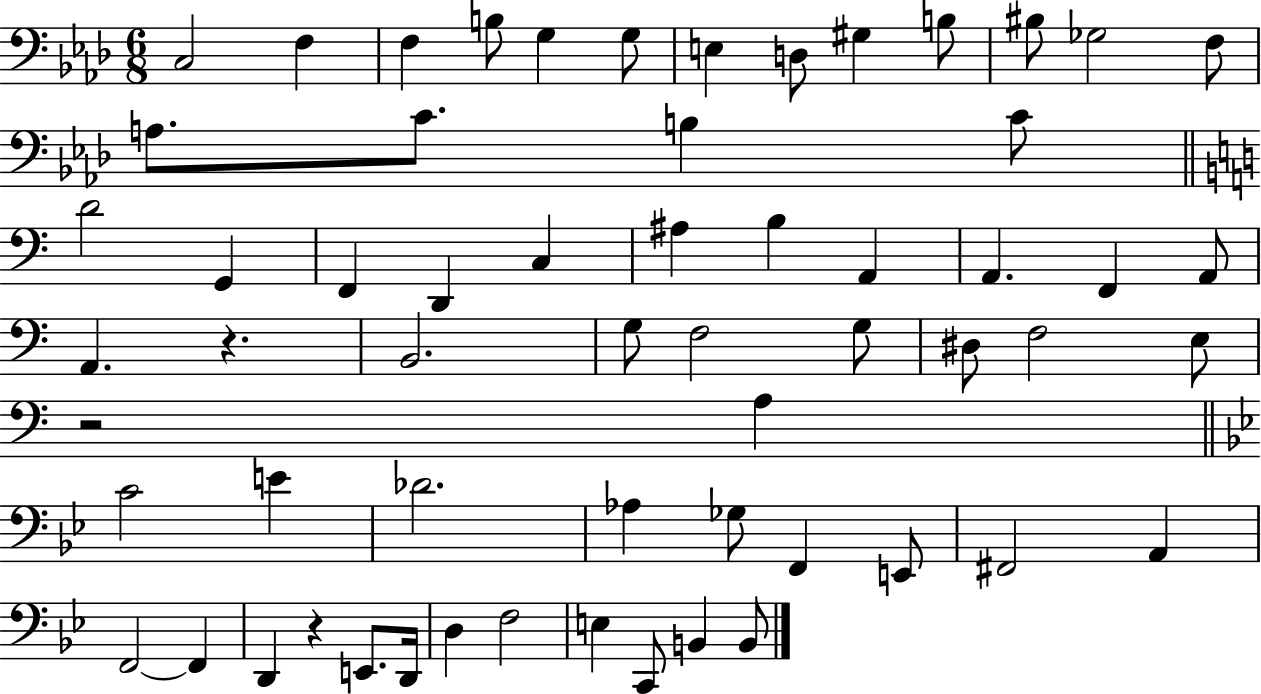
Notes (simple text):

C3/h F3/q F3/q B3/e G3/q G3/e E3/q D3/e G#3/q B3/e B#3/e Gb3/h F3/e A3/e. C4/e. B3/q C4/e D4/h G2/q F2/q D2/q C3/q A#3/q B3/q A2/q A2/q. F2/q A2/e A2/q. R/q. B2/h. G3/e F3/h G3/e D#3/e F3/h E3/e R/h A3/q C4/h E4/q Db4/h. Ab3/q Gb3/e F2/q E2/e F#2/h A2/q F2/h F2/q D2/q R/q E2/e. D2/s D3/q F3/h E3/q C2/e B2/q B2/e